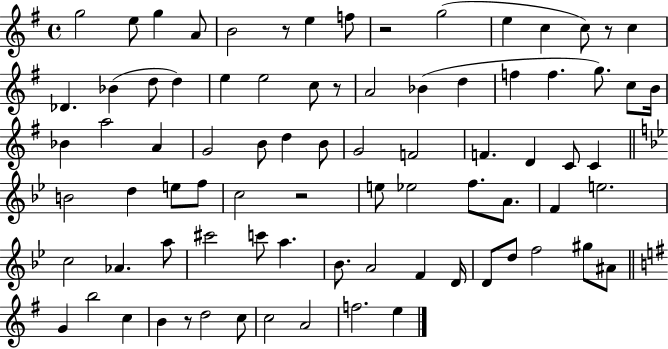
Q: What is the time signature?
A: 4/4